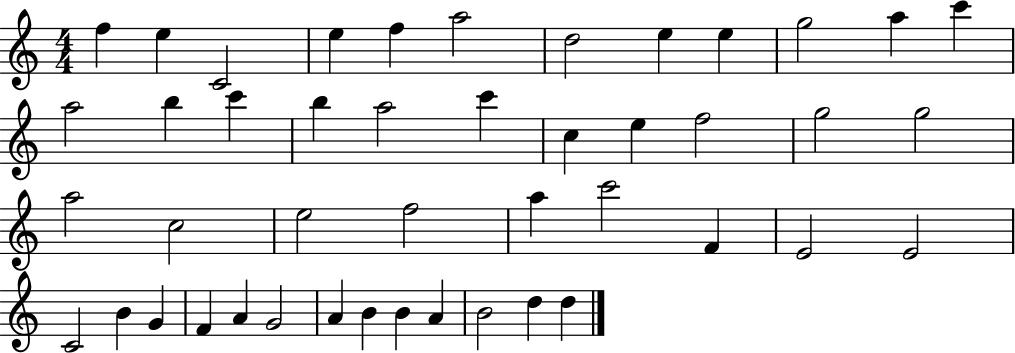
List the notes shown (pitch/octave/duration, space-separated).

F5/q E5/q C4/h E5/q F5/q A5/h D5/h E5/q E5/q G5/h A5/q C6/q A5/h B5/q C6/q B5/q A5/h C6/q C5/q E5/q F5/h G5/h G5/h A5/h C5/h E5/h F5/h A5/q C6/h F4/q E4/h E4/h C4/h B4/q G4/q F4/q A4/q G4/h A4/q B4/q B4/q A4/q B4/h D5/q D5/q